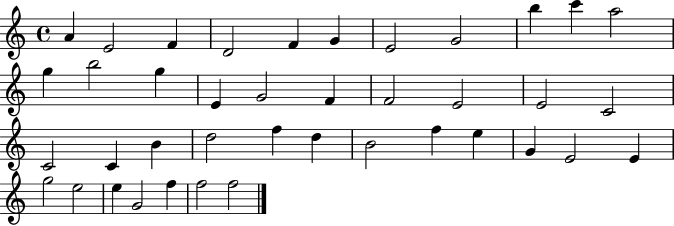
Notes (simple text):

A4/q E4/h F4/q D4/h F4/q G4/q E4/h G4/h B5/q C6/q A5/h G5/q B5/h G5/q E4/q G4/h F4/q F4/h E4/h E4/h C4/h C4/h C4/q B4/q D5/h F5/q D5/q B4/h F5/q E5/q G4/q E4/h E4/q G5/h E5/h E5/q G4/h F5/q F5/h F5/h